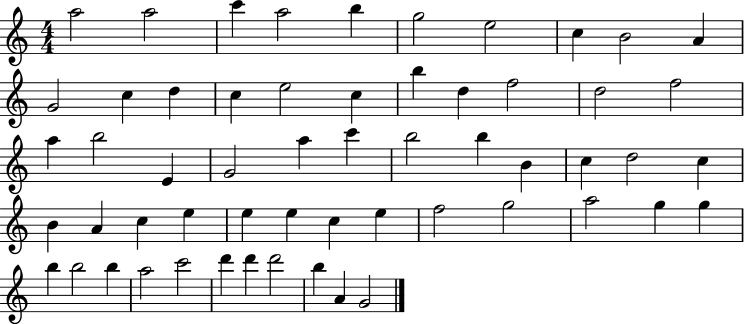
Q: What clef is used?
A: treble